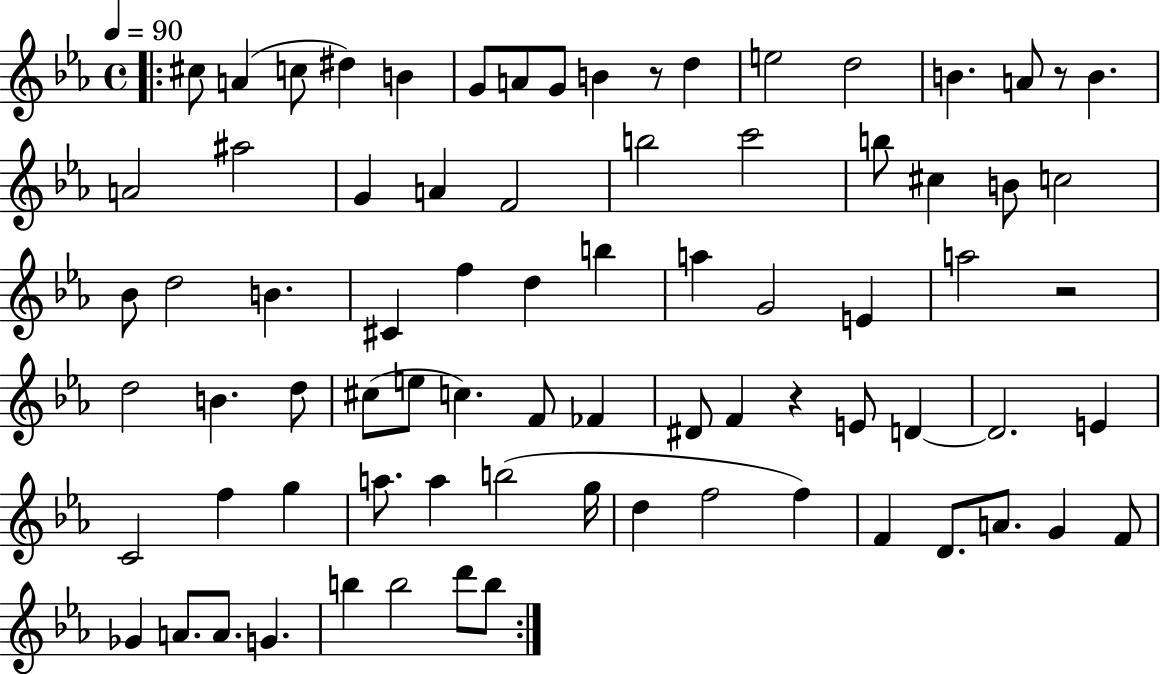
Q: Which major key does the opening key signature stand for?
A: Eb major